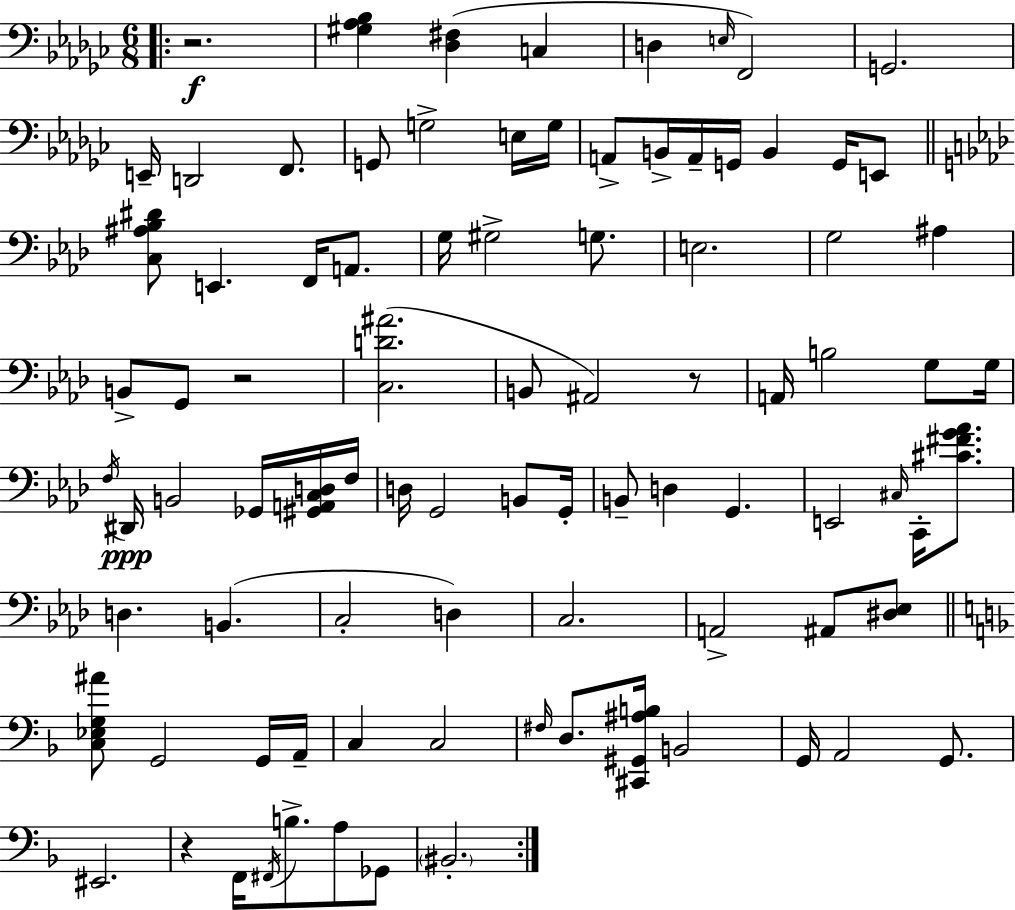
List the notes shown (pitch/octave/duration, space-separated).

R/h. [G#3,Ab3,Bb3]/q [Db3,F#3]/q C3/q D3/q {E3/s} F2/h G2/h. E2/s D2/h F2/e. G2/e G3/h E3/s G3/s A2/e B2/s A2/s G2/s B2/q G2/s E2/e [C3,A#3,Bb3,D#4]/e E2/q. F2/s A2/e. G3/s G#3/h G3/e. E3/h. G3/h A#3/q B2/e G2/e R/h [C3,D4,A#4]/h. B2/e A#2/h R/e A2/s B3/h G3/e G3/s {F3/s} D#2/s B2/h Gb2/s [G#2,A2,C3,D3]/s F3/s D3/s G2/h B2/e G2/s B2/e D3/q G2/q. E2/h {C#3/s} C2/s [C#4,F#4,G4,Ab4]/e. D3/q. B2/q. C3/h D3/q C3/h. A2/h A#2/e [D#3,Eb3]/e [C3,Eb3,G3,A#4]/e G2/h G2/s A2/s C3/q C3/h {F#3/s} D3/e. [C#2,G#2,A#3,B3]/s B2/h G2/s A2/h G2/e. E#2/h. R/q F2/s {F#2/s} B3/e. A3/e Gb2/e B#2/h.